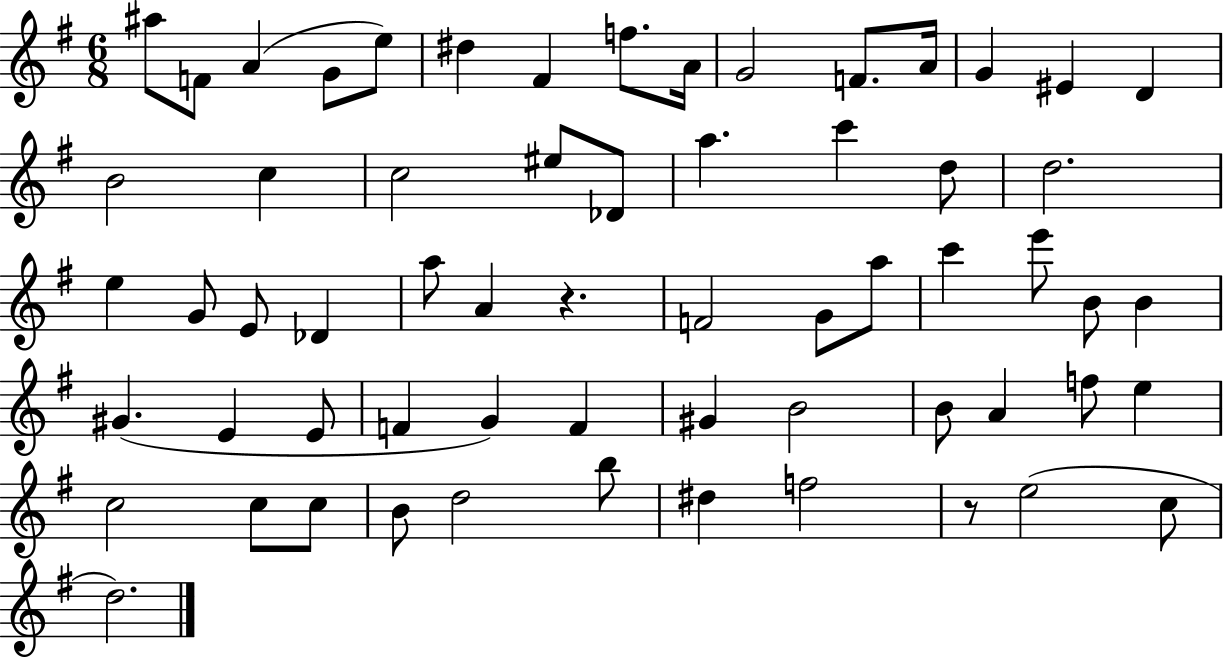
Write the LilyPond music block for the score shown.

{
  \clef treble
  \numericTimeSignature
  \time 6/8
  \key g \major
  ais''8 f'8 a'4( g'8 e''8) | dis''4 fis'4 f''8. a'16 | g'2 f'8. a'16 | g'4 eis'4 d'4 | \break b'2 c''4 | c''2 eis''8 des'8 | a''4. c'''4 d''8 | d''2. | \break e''4 g'8 e'8 des'4 | a''8 a'4 r4. | f'2 g'8 a''8 | c'''4 e'''8 b'8 b'4 | \break gis'4.( e'4 e'8 | f'4 g'4) f'4 | gis'4 b'2 | b'8 a'4 f''8 e''4 | \break c''2 c''8 c''8 | b'8 d''2 b''8 | dis''4 f''2 | r8 e''2( c''8 | \break d''2.) | \bar "|."
}